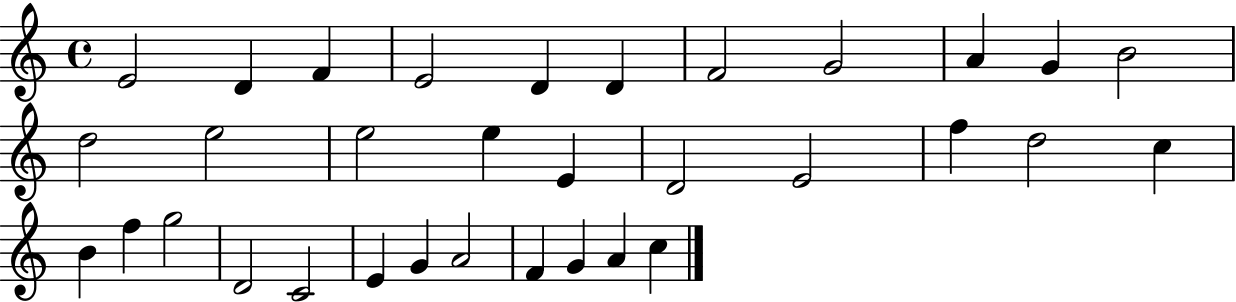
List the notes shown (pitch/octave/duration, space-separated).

E4/h D4/q F4/q E4/h D4/q D4/q F4/h G4/h A4/q G4/q B4/h D5/h E5/h E5/h E5/q E4/q D4/h E4/h F5/q D5/h C5/q B4/q F5/q G5/h D4/h C4/h E4/q G4/q A4/h F4/q G4/q A4/q C5/q